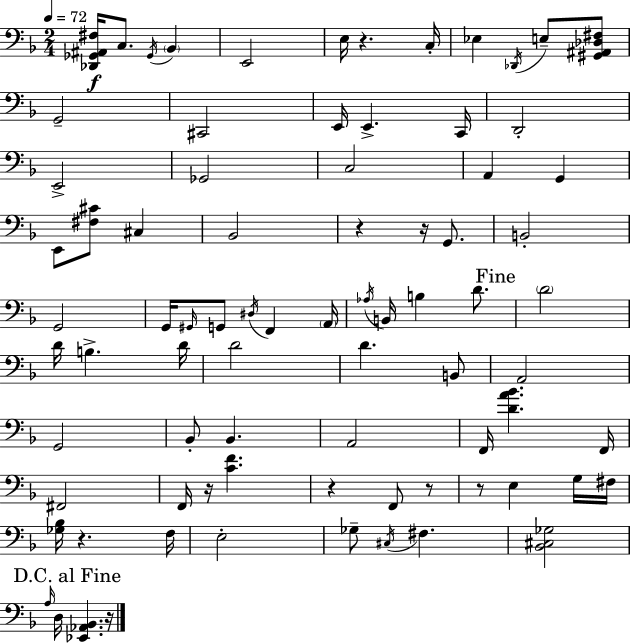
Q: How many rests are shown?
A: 9